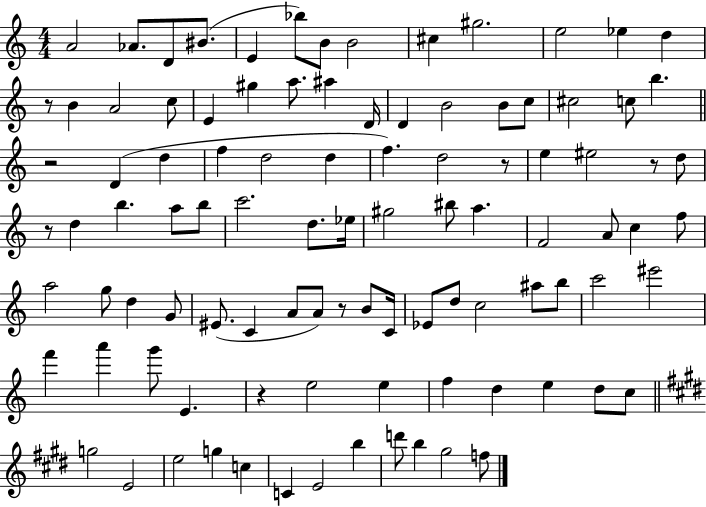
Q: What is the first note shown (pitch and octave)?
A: A4